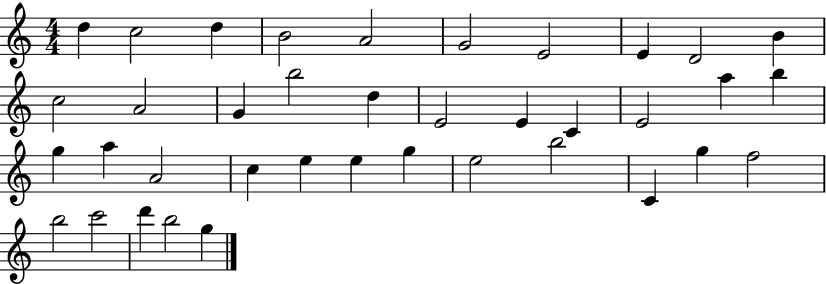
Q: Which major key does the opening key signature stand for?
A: C major